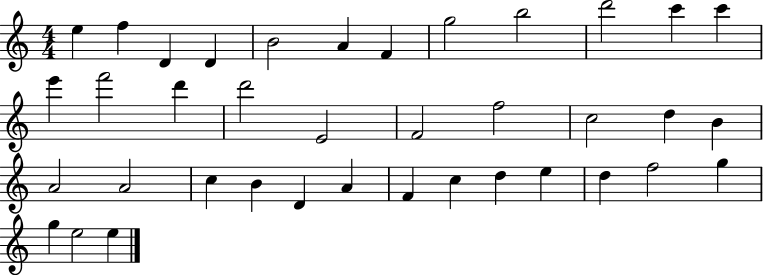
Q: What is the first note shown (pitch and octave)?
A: E5